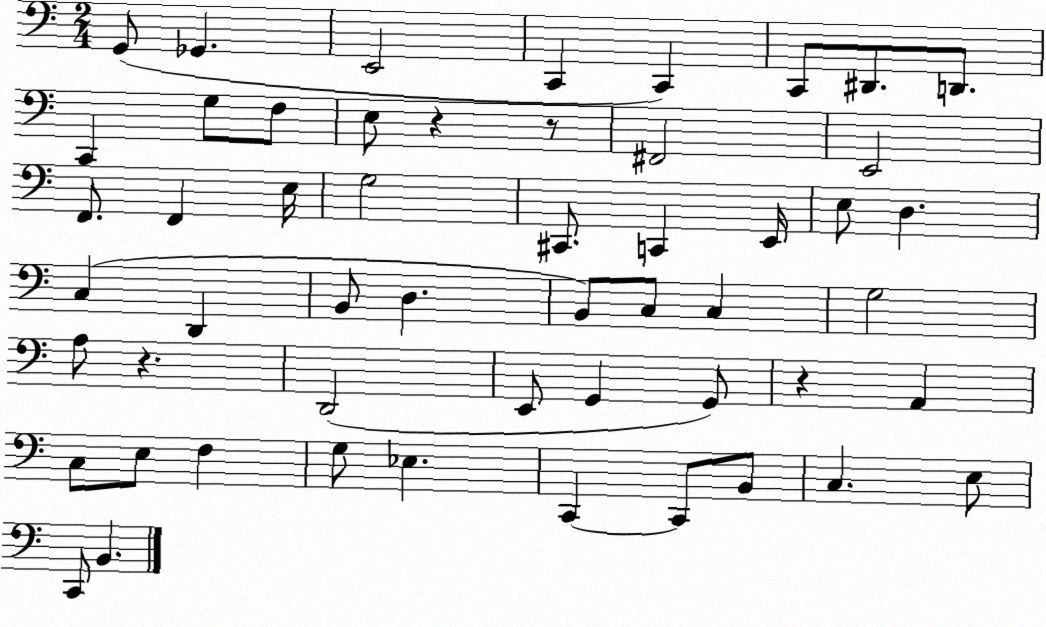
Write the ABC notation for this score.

X:1
T:
M:2/4
L:1/8
K:C clef=bass
(G,, _G,,3 | E,,4 | C,,2 C,,2) | C,, ^D,,3/2 =D,,3/2 |
C,,2 G, F, | E, z2 z | ^F,,4 | E,,4 |
F,,3/2 F,,2 E,/2 | G,4 | ^C,,3/2 =C,,2 E,,/2 | E, D,3 |
(C,2 D,,2 | B,, D,3 | B,,) C, C,2 | G,4 |
A, z3 | (D,,4 | E,, G,,2 G,,) | z2 A,,2 |
C, E, F,2 | G, _E,3 | C,,2- C,, B,, | C,3 E, |
C,, B,,3 |]